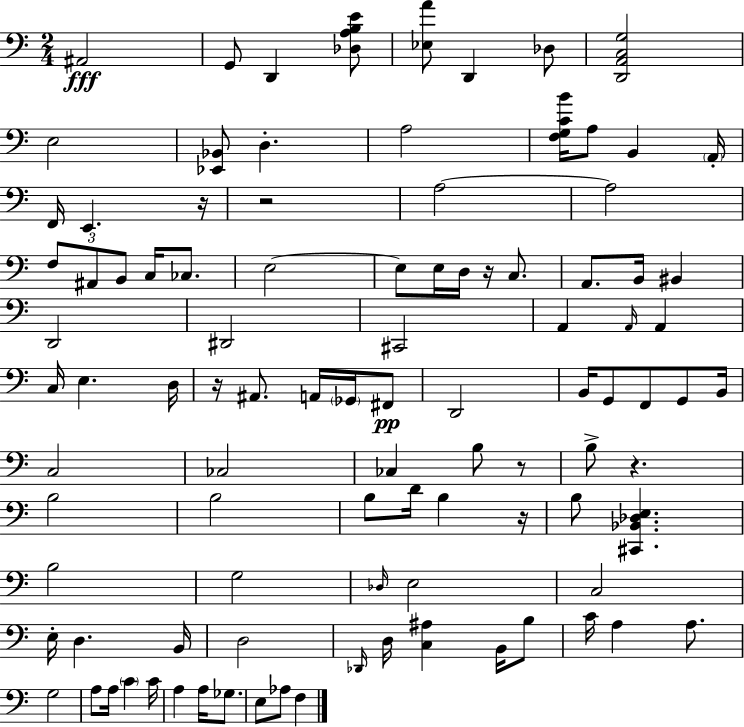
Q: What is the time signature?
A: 2/4